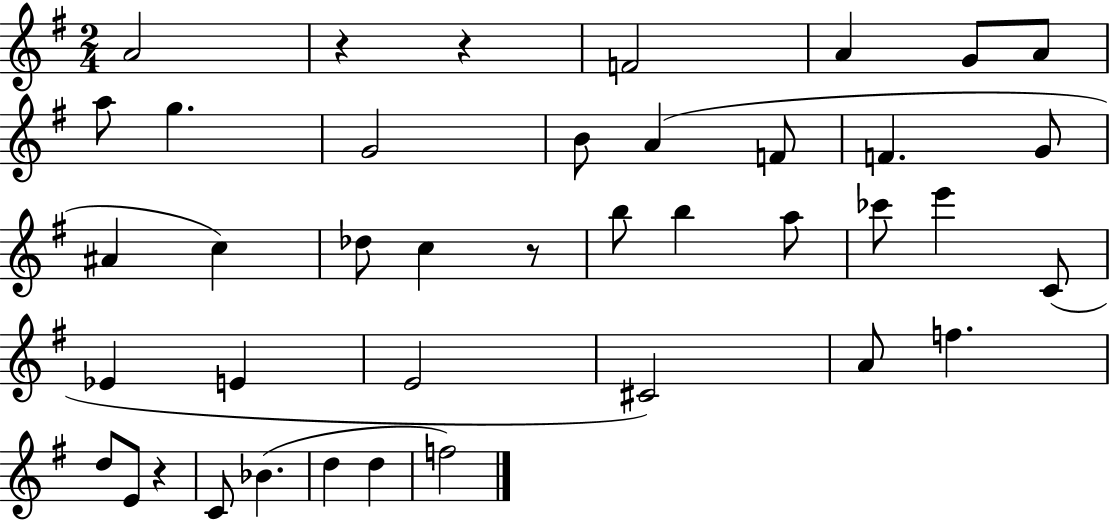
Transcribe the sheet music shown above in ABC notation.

X:1
T:
M:2/4
L:1/8
K:G
A4 | z2 z2 | =F4 | A2 G A |
a g3 | G4 | B (A2 =F | =F3 G |
^A2 c2) | _d c2 z | b b2 a | _c' e'2 (=C |
_E2 =E2 | E4 | ^C4) | A =f3 |
d E z2 | C (_B3 | d2 d2 | =f4) |]